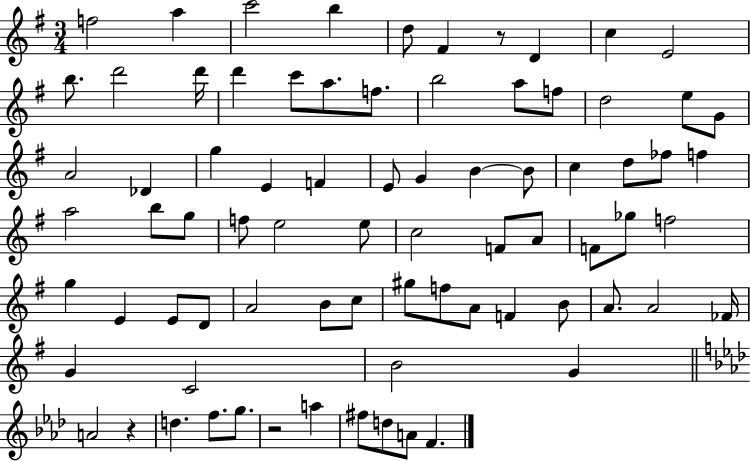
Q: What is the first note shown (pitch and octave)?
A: F5